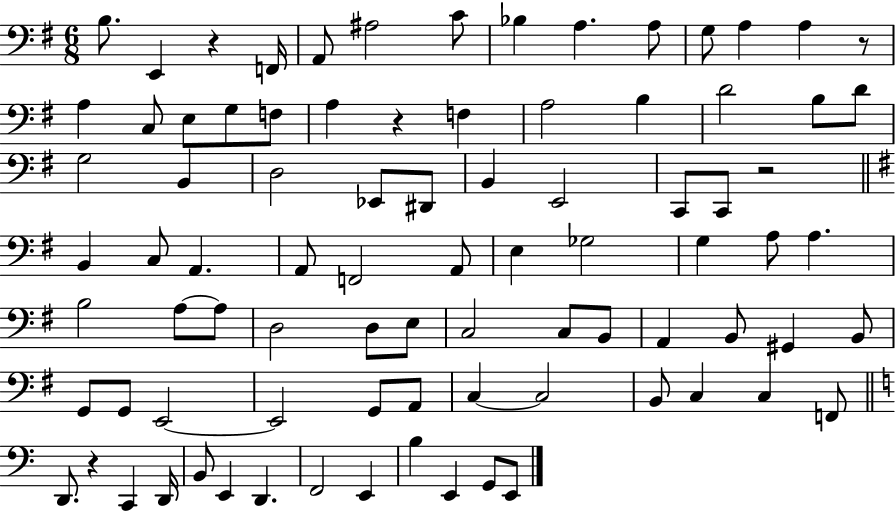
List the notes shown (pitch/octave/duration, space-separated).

B3/e. E2/q R/q F2/s A2/e A#3/h C4/e Bb3/q A3/q. A3/e G3/e A3/q A3/q R/e A3/q C3/e E3/e G3/e F3/e A3/q R/q F3/q A3/h B3/q D4/h B3/e D4/e G3/h B2/q D3/h Eb2/e D#2/e B2/q E2/h C2/e C2/e R/h B2/q C3/e A2/q. A2/e F2/h A2/e E3/q Gb3/h G3/q A3/e A3/q. B3/h A3/e A3/e D3/h D3/e E3/e C3/h C3/e B2/e A2/q B2/e G#2/q B2/e G2/e G2/e E2/h E2/h G2/e A2/e C3/q C3/h B2/e C3/q C3/q F2/e D2/e. R/q C2/q D2/s B2/e E2/q D2/q. F2/h E2/q B3/q E2/q G2/e E2/e